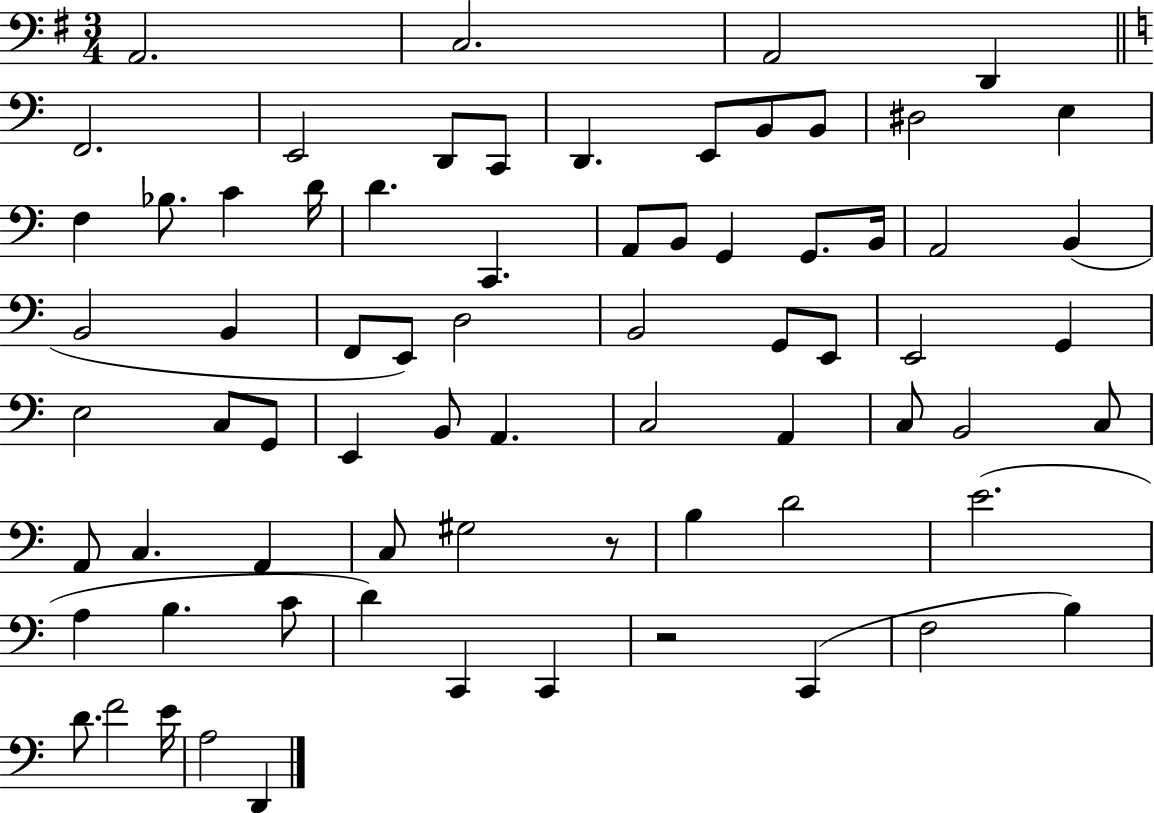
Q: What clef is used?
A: bass